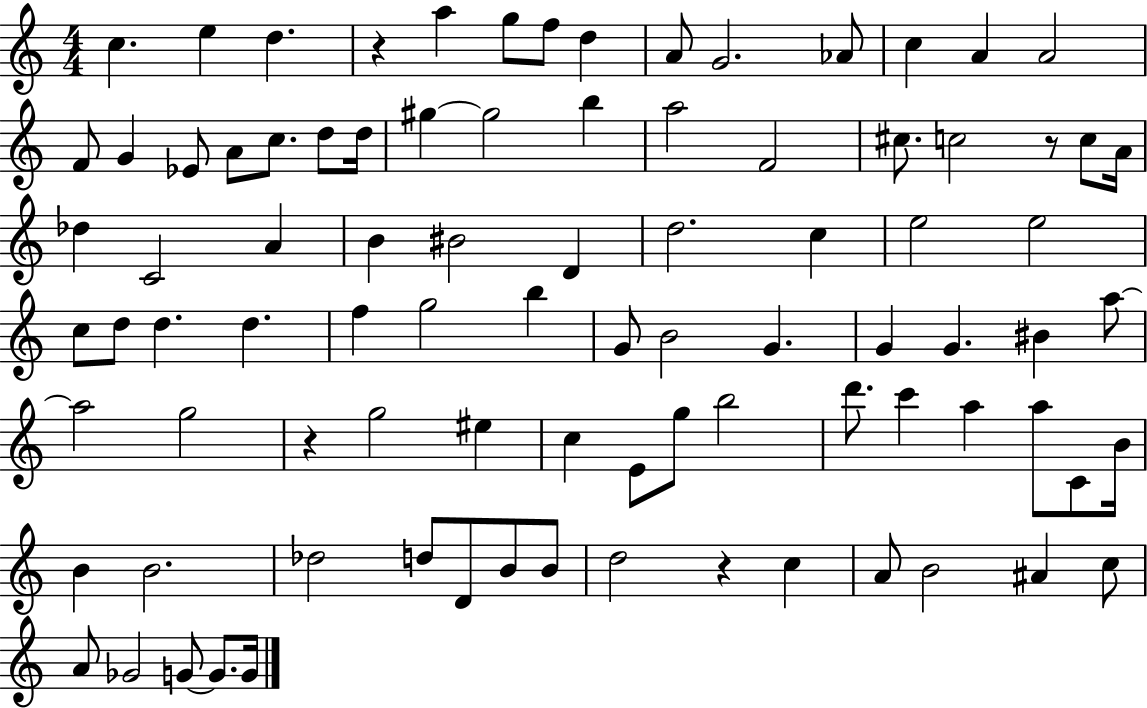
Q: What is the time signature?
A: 4/4